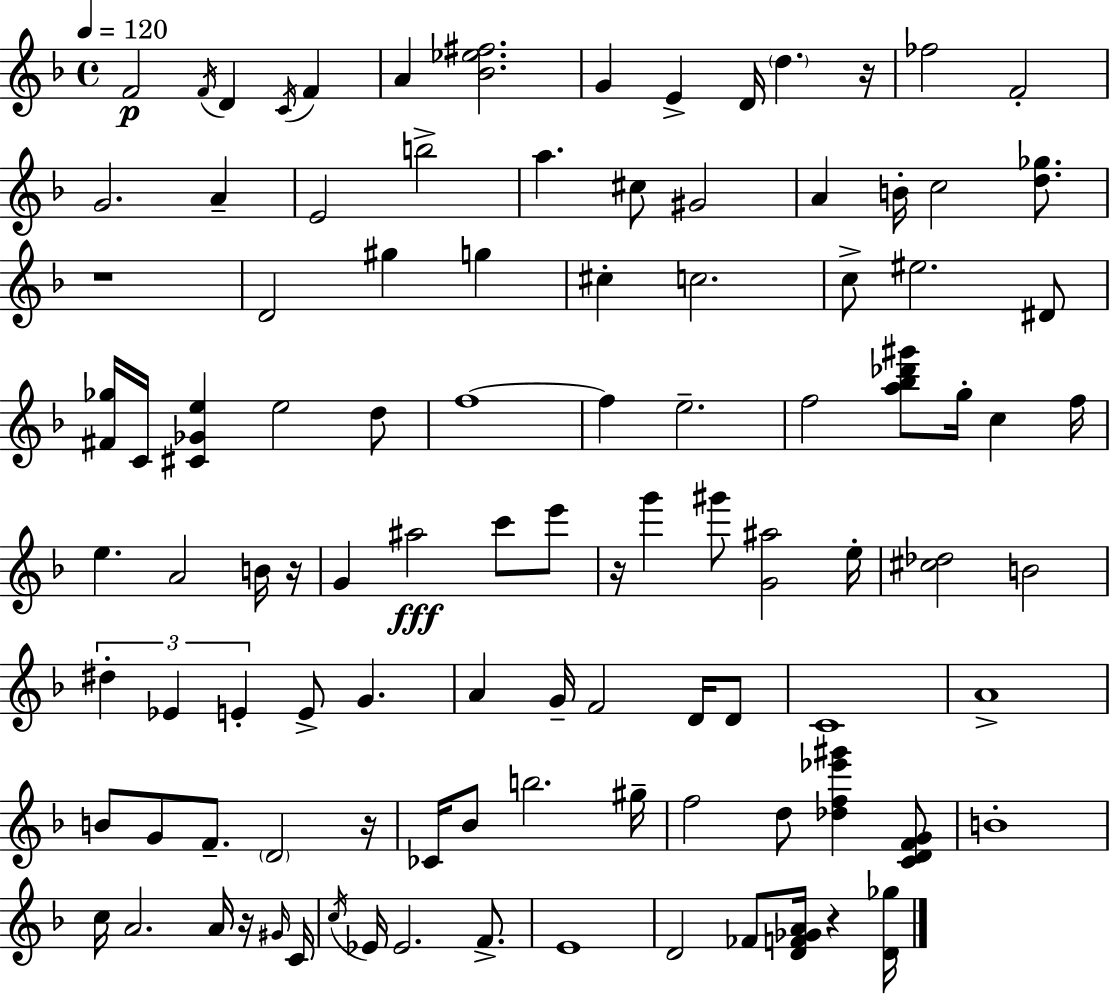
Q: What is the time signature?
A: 4/4